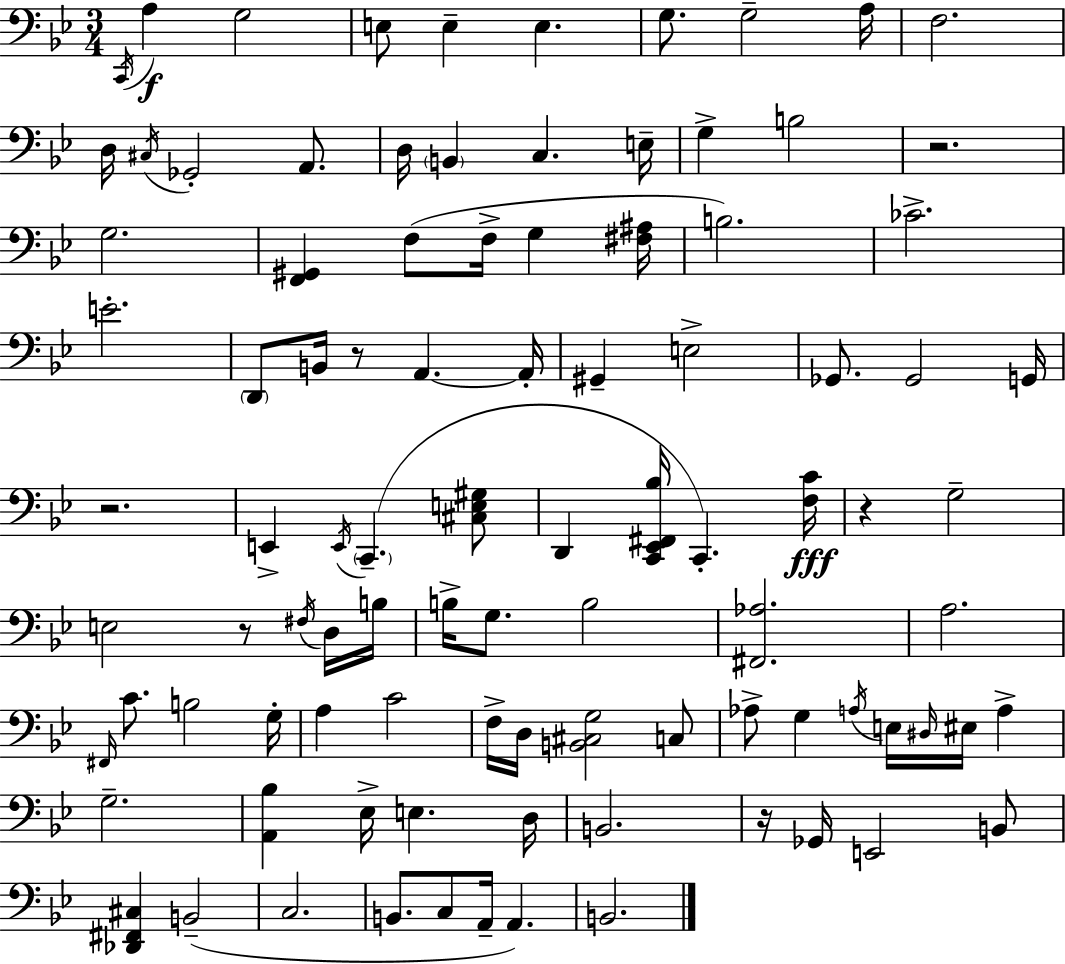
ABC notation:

X:1
T:
M:3/4
L:1/8
K:Gm clef=bass
{/C,,/2} !f!A,2 G,4 | =E, !tenuto!=E,2 =E,3 | G,3/2 !tenuto!G,4 A,/2 | F,6 |
D,/2 {/^C,/2} ._G,,4 A,,3/2 | D,/2 =B,,2 C,3 !tenuto!=E,/2 | !accent!G,2 =B,4 | z6 |
G,6 | [F,,^G,,]2 (F, !accent!F,/2 =G,2 [^F,^A,]/2 | =B,6) | !accent!_C6 |
.=E6 | D,, =B,,/2 z A,,3- .A,,/2 | !tenuto!^G,,2 !accent!=E,4 | _G,,3/2 _G,,4 =G,,/2 |
z6 | !accent!=E,,2 {/=E,,/2} (!tenuto!C,,3 [^C,=E,^G,] | D,,2 [C,,E,,^F,,B,]/2 .C,,3) !fff![=F,C]/2 | z2 !tenuto!G,4 |
=E,4 z {/^F,/2} D,/2 =B,/2 | !accent!=B,/2 G,3/2 =B,4 | [^F,,_A,]6 | A,6 |
{^F,,/2} C3/2 =B,4 .G,/2 | A,2 C4 | !accent!F,/2 D,/2 [=B,,^C,G,]4 =C, | !accent!_A, G,2 {/=A,/2} =E,/2 {^D,/2} ^E,/2 !accent!=A,2 |
!tenuto!G,6 | [A,,B,]2 !accent!E,/2 =E,3 D,/2 | =B,,6 | z/2 _G,,/2 =E,,4 =B,, |
[_D,,^F,,^C,]2 (!tenuto!=B,,4 | C,6 | =B,,3/2 C, !tenuto!A,,/2 A,,3) | =B,,6 |]